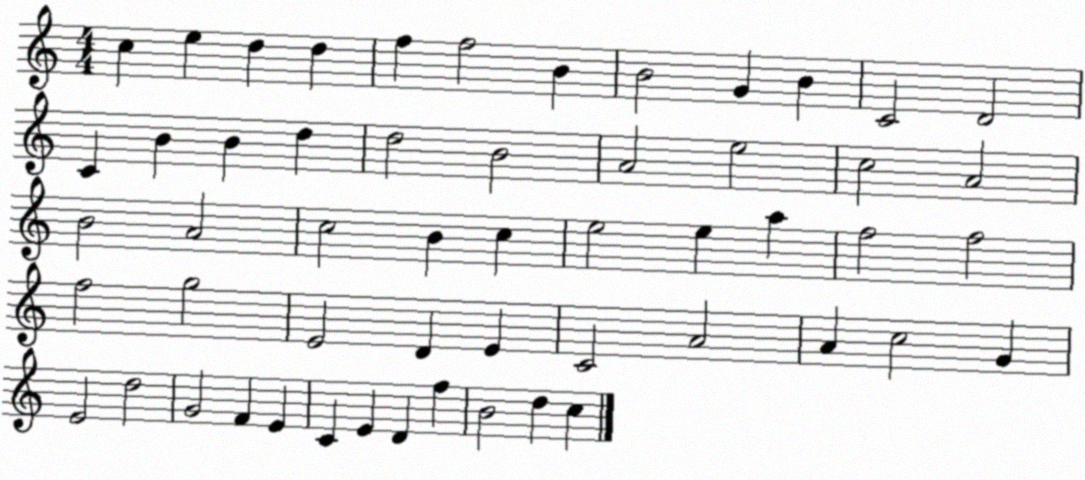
X:1
T:
M:4/4
L:1/8
K:C
c2 e2 d2 d2 | f2 f4 B2 | B4 G2 B2 | C4 D4 |
C2 B2 B2 d2 | d4 B4 | A4 e4 | c4 A4 |
B4 A4 | c4 B2 c2 | e4 e2 a2 | f4 f4 |
f4 g4 | E4 D2 E2 | C4 A4 | A2 c4 G2 |
E4 d4 | G4 F2 E2 | C2 E2 D2 f2 | B4 d2 c2 |]